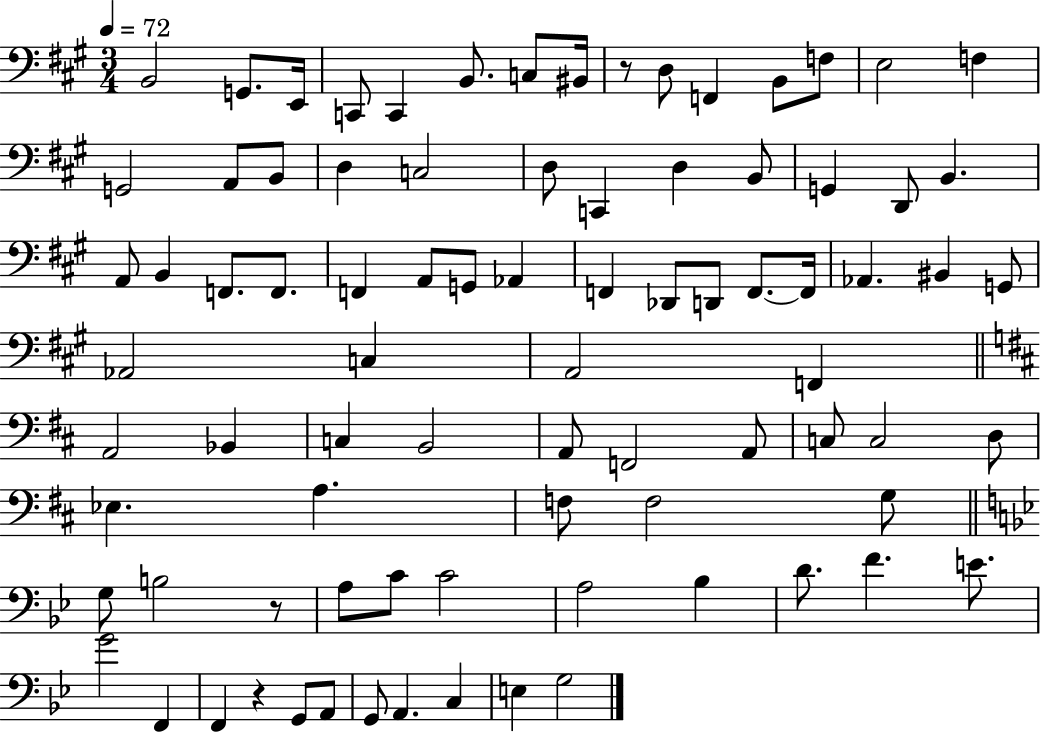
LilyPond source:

{
  \clef bass
  \numericTimeSignature
  \time 3/4
  \key a \major
  \tempo 4 = 72
  b,2 g,8. e,16 | c,8 c,4 b,8. c8 bis,16 | r8 d8 f,4 b,8 f8 | e2 f4 | \break g,2 a,8 b,8 | d4 c2 | d8 c,4 d4 b,8 | g,4 d,8 b,4. | \break a,8 b,4 f,8. f,8. | f,4 a,8 g,8 aes,4 | f,4 des,8 d,8 f,8.~ f,16 | aes,4. bis,4 g,8 | \break aes,2 c4 | a,2 f,4 | \bar "||" \break \key d \major a,2 bes,4 | c4 b,2 | a,8 f,2 a,8 | c8 c2 d8 | \break ees4. a4. | f8 f2 g8 | \bar "||" \break \key g \minor g8 b2 r8 | a8 c'8 c'2 | a2 bes4 | d'8. f'4. e'8. | \break g'2 f,4 | f,4 r4 g,8 a,8 | g,8 a,4. c4 | e4 g2 | \break \bar "|."
}